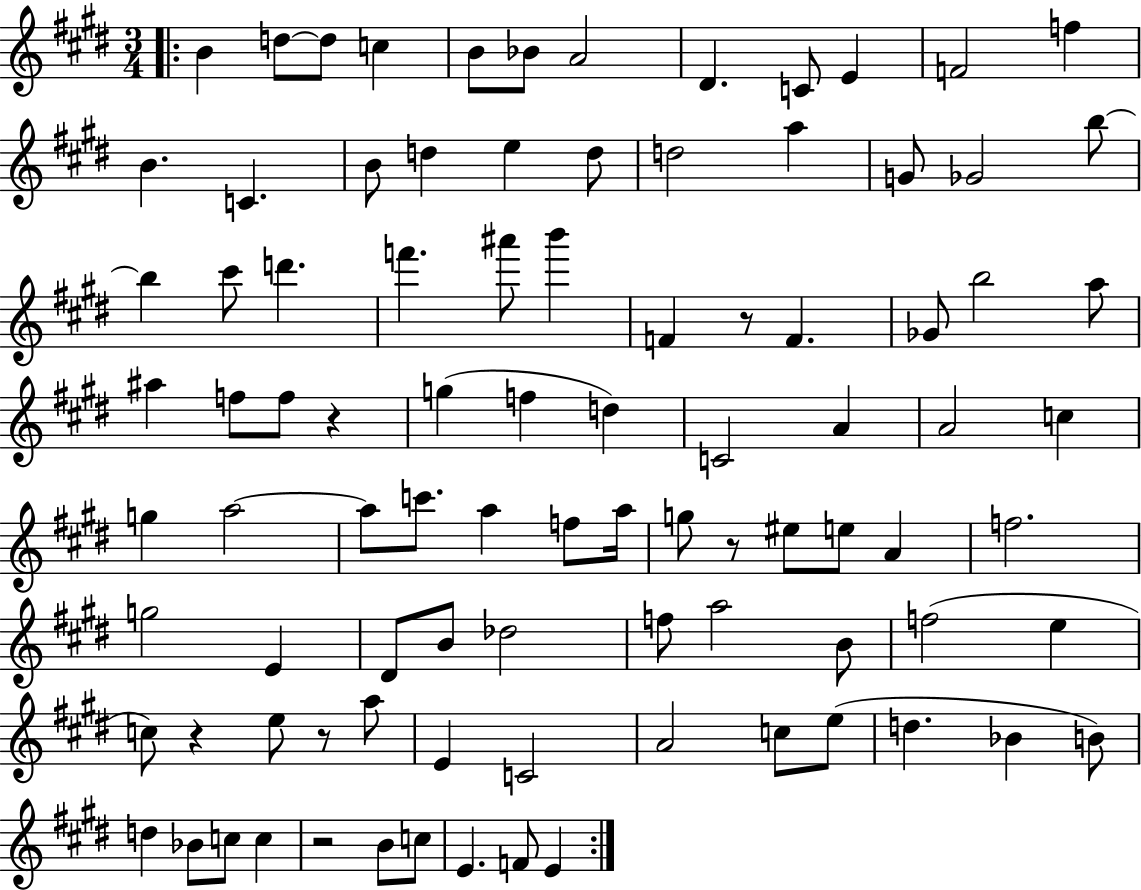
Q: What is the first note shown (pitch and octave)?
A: B4